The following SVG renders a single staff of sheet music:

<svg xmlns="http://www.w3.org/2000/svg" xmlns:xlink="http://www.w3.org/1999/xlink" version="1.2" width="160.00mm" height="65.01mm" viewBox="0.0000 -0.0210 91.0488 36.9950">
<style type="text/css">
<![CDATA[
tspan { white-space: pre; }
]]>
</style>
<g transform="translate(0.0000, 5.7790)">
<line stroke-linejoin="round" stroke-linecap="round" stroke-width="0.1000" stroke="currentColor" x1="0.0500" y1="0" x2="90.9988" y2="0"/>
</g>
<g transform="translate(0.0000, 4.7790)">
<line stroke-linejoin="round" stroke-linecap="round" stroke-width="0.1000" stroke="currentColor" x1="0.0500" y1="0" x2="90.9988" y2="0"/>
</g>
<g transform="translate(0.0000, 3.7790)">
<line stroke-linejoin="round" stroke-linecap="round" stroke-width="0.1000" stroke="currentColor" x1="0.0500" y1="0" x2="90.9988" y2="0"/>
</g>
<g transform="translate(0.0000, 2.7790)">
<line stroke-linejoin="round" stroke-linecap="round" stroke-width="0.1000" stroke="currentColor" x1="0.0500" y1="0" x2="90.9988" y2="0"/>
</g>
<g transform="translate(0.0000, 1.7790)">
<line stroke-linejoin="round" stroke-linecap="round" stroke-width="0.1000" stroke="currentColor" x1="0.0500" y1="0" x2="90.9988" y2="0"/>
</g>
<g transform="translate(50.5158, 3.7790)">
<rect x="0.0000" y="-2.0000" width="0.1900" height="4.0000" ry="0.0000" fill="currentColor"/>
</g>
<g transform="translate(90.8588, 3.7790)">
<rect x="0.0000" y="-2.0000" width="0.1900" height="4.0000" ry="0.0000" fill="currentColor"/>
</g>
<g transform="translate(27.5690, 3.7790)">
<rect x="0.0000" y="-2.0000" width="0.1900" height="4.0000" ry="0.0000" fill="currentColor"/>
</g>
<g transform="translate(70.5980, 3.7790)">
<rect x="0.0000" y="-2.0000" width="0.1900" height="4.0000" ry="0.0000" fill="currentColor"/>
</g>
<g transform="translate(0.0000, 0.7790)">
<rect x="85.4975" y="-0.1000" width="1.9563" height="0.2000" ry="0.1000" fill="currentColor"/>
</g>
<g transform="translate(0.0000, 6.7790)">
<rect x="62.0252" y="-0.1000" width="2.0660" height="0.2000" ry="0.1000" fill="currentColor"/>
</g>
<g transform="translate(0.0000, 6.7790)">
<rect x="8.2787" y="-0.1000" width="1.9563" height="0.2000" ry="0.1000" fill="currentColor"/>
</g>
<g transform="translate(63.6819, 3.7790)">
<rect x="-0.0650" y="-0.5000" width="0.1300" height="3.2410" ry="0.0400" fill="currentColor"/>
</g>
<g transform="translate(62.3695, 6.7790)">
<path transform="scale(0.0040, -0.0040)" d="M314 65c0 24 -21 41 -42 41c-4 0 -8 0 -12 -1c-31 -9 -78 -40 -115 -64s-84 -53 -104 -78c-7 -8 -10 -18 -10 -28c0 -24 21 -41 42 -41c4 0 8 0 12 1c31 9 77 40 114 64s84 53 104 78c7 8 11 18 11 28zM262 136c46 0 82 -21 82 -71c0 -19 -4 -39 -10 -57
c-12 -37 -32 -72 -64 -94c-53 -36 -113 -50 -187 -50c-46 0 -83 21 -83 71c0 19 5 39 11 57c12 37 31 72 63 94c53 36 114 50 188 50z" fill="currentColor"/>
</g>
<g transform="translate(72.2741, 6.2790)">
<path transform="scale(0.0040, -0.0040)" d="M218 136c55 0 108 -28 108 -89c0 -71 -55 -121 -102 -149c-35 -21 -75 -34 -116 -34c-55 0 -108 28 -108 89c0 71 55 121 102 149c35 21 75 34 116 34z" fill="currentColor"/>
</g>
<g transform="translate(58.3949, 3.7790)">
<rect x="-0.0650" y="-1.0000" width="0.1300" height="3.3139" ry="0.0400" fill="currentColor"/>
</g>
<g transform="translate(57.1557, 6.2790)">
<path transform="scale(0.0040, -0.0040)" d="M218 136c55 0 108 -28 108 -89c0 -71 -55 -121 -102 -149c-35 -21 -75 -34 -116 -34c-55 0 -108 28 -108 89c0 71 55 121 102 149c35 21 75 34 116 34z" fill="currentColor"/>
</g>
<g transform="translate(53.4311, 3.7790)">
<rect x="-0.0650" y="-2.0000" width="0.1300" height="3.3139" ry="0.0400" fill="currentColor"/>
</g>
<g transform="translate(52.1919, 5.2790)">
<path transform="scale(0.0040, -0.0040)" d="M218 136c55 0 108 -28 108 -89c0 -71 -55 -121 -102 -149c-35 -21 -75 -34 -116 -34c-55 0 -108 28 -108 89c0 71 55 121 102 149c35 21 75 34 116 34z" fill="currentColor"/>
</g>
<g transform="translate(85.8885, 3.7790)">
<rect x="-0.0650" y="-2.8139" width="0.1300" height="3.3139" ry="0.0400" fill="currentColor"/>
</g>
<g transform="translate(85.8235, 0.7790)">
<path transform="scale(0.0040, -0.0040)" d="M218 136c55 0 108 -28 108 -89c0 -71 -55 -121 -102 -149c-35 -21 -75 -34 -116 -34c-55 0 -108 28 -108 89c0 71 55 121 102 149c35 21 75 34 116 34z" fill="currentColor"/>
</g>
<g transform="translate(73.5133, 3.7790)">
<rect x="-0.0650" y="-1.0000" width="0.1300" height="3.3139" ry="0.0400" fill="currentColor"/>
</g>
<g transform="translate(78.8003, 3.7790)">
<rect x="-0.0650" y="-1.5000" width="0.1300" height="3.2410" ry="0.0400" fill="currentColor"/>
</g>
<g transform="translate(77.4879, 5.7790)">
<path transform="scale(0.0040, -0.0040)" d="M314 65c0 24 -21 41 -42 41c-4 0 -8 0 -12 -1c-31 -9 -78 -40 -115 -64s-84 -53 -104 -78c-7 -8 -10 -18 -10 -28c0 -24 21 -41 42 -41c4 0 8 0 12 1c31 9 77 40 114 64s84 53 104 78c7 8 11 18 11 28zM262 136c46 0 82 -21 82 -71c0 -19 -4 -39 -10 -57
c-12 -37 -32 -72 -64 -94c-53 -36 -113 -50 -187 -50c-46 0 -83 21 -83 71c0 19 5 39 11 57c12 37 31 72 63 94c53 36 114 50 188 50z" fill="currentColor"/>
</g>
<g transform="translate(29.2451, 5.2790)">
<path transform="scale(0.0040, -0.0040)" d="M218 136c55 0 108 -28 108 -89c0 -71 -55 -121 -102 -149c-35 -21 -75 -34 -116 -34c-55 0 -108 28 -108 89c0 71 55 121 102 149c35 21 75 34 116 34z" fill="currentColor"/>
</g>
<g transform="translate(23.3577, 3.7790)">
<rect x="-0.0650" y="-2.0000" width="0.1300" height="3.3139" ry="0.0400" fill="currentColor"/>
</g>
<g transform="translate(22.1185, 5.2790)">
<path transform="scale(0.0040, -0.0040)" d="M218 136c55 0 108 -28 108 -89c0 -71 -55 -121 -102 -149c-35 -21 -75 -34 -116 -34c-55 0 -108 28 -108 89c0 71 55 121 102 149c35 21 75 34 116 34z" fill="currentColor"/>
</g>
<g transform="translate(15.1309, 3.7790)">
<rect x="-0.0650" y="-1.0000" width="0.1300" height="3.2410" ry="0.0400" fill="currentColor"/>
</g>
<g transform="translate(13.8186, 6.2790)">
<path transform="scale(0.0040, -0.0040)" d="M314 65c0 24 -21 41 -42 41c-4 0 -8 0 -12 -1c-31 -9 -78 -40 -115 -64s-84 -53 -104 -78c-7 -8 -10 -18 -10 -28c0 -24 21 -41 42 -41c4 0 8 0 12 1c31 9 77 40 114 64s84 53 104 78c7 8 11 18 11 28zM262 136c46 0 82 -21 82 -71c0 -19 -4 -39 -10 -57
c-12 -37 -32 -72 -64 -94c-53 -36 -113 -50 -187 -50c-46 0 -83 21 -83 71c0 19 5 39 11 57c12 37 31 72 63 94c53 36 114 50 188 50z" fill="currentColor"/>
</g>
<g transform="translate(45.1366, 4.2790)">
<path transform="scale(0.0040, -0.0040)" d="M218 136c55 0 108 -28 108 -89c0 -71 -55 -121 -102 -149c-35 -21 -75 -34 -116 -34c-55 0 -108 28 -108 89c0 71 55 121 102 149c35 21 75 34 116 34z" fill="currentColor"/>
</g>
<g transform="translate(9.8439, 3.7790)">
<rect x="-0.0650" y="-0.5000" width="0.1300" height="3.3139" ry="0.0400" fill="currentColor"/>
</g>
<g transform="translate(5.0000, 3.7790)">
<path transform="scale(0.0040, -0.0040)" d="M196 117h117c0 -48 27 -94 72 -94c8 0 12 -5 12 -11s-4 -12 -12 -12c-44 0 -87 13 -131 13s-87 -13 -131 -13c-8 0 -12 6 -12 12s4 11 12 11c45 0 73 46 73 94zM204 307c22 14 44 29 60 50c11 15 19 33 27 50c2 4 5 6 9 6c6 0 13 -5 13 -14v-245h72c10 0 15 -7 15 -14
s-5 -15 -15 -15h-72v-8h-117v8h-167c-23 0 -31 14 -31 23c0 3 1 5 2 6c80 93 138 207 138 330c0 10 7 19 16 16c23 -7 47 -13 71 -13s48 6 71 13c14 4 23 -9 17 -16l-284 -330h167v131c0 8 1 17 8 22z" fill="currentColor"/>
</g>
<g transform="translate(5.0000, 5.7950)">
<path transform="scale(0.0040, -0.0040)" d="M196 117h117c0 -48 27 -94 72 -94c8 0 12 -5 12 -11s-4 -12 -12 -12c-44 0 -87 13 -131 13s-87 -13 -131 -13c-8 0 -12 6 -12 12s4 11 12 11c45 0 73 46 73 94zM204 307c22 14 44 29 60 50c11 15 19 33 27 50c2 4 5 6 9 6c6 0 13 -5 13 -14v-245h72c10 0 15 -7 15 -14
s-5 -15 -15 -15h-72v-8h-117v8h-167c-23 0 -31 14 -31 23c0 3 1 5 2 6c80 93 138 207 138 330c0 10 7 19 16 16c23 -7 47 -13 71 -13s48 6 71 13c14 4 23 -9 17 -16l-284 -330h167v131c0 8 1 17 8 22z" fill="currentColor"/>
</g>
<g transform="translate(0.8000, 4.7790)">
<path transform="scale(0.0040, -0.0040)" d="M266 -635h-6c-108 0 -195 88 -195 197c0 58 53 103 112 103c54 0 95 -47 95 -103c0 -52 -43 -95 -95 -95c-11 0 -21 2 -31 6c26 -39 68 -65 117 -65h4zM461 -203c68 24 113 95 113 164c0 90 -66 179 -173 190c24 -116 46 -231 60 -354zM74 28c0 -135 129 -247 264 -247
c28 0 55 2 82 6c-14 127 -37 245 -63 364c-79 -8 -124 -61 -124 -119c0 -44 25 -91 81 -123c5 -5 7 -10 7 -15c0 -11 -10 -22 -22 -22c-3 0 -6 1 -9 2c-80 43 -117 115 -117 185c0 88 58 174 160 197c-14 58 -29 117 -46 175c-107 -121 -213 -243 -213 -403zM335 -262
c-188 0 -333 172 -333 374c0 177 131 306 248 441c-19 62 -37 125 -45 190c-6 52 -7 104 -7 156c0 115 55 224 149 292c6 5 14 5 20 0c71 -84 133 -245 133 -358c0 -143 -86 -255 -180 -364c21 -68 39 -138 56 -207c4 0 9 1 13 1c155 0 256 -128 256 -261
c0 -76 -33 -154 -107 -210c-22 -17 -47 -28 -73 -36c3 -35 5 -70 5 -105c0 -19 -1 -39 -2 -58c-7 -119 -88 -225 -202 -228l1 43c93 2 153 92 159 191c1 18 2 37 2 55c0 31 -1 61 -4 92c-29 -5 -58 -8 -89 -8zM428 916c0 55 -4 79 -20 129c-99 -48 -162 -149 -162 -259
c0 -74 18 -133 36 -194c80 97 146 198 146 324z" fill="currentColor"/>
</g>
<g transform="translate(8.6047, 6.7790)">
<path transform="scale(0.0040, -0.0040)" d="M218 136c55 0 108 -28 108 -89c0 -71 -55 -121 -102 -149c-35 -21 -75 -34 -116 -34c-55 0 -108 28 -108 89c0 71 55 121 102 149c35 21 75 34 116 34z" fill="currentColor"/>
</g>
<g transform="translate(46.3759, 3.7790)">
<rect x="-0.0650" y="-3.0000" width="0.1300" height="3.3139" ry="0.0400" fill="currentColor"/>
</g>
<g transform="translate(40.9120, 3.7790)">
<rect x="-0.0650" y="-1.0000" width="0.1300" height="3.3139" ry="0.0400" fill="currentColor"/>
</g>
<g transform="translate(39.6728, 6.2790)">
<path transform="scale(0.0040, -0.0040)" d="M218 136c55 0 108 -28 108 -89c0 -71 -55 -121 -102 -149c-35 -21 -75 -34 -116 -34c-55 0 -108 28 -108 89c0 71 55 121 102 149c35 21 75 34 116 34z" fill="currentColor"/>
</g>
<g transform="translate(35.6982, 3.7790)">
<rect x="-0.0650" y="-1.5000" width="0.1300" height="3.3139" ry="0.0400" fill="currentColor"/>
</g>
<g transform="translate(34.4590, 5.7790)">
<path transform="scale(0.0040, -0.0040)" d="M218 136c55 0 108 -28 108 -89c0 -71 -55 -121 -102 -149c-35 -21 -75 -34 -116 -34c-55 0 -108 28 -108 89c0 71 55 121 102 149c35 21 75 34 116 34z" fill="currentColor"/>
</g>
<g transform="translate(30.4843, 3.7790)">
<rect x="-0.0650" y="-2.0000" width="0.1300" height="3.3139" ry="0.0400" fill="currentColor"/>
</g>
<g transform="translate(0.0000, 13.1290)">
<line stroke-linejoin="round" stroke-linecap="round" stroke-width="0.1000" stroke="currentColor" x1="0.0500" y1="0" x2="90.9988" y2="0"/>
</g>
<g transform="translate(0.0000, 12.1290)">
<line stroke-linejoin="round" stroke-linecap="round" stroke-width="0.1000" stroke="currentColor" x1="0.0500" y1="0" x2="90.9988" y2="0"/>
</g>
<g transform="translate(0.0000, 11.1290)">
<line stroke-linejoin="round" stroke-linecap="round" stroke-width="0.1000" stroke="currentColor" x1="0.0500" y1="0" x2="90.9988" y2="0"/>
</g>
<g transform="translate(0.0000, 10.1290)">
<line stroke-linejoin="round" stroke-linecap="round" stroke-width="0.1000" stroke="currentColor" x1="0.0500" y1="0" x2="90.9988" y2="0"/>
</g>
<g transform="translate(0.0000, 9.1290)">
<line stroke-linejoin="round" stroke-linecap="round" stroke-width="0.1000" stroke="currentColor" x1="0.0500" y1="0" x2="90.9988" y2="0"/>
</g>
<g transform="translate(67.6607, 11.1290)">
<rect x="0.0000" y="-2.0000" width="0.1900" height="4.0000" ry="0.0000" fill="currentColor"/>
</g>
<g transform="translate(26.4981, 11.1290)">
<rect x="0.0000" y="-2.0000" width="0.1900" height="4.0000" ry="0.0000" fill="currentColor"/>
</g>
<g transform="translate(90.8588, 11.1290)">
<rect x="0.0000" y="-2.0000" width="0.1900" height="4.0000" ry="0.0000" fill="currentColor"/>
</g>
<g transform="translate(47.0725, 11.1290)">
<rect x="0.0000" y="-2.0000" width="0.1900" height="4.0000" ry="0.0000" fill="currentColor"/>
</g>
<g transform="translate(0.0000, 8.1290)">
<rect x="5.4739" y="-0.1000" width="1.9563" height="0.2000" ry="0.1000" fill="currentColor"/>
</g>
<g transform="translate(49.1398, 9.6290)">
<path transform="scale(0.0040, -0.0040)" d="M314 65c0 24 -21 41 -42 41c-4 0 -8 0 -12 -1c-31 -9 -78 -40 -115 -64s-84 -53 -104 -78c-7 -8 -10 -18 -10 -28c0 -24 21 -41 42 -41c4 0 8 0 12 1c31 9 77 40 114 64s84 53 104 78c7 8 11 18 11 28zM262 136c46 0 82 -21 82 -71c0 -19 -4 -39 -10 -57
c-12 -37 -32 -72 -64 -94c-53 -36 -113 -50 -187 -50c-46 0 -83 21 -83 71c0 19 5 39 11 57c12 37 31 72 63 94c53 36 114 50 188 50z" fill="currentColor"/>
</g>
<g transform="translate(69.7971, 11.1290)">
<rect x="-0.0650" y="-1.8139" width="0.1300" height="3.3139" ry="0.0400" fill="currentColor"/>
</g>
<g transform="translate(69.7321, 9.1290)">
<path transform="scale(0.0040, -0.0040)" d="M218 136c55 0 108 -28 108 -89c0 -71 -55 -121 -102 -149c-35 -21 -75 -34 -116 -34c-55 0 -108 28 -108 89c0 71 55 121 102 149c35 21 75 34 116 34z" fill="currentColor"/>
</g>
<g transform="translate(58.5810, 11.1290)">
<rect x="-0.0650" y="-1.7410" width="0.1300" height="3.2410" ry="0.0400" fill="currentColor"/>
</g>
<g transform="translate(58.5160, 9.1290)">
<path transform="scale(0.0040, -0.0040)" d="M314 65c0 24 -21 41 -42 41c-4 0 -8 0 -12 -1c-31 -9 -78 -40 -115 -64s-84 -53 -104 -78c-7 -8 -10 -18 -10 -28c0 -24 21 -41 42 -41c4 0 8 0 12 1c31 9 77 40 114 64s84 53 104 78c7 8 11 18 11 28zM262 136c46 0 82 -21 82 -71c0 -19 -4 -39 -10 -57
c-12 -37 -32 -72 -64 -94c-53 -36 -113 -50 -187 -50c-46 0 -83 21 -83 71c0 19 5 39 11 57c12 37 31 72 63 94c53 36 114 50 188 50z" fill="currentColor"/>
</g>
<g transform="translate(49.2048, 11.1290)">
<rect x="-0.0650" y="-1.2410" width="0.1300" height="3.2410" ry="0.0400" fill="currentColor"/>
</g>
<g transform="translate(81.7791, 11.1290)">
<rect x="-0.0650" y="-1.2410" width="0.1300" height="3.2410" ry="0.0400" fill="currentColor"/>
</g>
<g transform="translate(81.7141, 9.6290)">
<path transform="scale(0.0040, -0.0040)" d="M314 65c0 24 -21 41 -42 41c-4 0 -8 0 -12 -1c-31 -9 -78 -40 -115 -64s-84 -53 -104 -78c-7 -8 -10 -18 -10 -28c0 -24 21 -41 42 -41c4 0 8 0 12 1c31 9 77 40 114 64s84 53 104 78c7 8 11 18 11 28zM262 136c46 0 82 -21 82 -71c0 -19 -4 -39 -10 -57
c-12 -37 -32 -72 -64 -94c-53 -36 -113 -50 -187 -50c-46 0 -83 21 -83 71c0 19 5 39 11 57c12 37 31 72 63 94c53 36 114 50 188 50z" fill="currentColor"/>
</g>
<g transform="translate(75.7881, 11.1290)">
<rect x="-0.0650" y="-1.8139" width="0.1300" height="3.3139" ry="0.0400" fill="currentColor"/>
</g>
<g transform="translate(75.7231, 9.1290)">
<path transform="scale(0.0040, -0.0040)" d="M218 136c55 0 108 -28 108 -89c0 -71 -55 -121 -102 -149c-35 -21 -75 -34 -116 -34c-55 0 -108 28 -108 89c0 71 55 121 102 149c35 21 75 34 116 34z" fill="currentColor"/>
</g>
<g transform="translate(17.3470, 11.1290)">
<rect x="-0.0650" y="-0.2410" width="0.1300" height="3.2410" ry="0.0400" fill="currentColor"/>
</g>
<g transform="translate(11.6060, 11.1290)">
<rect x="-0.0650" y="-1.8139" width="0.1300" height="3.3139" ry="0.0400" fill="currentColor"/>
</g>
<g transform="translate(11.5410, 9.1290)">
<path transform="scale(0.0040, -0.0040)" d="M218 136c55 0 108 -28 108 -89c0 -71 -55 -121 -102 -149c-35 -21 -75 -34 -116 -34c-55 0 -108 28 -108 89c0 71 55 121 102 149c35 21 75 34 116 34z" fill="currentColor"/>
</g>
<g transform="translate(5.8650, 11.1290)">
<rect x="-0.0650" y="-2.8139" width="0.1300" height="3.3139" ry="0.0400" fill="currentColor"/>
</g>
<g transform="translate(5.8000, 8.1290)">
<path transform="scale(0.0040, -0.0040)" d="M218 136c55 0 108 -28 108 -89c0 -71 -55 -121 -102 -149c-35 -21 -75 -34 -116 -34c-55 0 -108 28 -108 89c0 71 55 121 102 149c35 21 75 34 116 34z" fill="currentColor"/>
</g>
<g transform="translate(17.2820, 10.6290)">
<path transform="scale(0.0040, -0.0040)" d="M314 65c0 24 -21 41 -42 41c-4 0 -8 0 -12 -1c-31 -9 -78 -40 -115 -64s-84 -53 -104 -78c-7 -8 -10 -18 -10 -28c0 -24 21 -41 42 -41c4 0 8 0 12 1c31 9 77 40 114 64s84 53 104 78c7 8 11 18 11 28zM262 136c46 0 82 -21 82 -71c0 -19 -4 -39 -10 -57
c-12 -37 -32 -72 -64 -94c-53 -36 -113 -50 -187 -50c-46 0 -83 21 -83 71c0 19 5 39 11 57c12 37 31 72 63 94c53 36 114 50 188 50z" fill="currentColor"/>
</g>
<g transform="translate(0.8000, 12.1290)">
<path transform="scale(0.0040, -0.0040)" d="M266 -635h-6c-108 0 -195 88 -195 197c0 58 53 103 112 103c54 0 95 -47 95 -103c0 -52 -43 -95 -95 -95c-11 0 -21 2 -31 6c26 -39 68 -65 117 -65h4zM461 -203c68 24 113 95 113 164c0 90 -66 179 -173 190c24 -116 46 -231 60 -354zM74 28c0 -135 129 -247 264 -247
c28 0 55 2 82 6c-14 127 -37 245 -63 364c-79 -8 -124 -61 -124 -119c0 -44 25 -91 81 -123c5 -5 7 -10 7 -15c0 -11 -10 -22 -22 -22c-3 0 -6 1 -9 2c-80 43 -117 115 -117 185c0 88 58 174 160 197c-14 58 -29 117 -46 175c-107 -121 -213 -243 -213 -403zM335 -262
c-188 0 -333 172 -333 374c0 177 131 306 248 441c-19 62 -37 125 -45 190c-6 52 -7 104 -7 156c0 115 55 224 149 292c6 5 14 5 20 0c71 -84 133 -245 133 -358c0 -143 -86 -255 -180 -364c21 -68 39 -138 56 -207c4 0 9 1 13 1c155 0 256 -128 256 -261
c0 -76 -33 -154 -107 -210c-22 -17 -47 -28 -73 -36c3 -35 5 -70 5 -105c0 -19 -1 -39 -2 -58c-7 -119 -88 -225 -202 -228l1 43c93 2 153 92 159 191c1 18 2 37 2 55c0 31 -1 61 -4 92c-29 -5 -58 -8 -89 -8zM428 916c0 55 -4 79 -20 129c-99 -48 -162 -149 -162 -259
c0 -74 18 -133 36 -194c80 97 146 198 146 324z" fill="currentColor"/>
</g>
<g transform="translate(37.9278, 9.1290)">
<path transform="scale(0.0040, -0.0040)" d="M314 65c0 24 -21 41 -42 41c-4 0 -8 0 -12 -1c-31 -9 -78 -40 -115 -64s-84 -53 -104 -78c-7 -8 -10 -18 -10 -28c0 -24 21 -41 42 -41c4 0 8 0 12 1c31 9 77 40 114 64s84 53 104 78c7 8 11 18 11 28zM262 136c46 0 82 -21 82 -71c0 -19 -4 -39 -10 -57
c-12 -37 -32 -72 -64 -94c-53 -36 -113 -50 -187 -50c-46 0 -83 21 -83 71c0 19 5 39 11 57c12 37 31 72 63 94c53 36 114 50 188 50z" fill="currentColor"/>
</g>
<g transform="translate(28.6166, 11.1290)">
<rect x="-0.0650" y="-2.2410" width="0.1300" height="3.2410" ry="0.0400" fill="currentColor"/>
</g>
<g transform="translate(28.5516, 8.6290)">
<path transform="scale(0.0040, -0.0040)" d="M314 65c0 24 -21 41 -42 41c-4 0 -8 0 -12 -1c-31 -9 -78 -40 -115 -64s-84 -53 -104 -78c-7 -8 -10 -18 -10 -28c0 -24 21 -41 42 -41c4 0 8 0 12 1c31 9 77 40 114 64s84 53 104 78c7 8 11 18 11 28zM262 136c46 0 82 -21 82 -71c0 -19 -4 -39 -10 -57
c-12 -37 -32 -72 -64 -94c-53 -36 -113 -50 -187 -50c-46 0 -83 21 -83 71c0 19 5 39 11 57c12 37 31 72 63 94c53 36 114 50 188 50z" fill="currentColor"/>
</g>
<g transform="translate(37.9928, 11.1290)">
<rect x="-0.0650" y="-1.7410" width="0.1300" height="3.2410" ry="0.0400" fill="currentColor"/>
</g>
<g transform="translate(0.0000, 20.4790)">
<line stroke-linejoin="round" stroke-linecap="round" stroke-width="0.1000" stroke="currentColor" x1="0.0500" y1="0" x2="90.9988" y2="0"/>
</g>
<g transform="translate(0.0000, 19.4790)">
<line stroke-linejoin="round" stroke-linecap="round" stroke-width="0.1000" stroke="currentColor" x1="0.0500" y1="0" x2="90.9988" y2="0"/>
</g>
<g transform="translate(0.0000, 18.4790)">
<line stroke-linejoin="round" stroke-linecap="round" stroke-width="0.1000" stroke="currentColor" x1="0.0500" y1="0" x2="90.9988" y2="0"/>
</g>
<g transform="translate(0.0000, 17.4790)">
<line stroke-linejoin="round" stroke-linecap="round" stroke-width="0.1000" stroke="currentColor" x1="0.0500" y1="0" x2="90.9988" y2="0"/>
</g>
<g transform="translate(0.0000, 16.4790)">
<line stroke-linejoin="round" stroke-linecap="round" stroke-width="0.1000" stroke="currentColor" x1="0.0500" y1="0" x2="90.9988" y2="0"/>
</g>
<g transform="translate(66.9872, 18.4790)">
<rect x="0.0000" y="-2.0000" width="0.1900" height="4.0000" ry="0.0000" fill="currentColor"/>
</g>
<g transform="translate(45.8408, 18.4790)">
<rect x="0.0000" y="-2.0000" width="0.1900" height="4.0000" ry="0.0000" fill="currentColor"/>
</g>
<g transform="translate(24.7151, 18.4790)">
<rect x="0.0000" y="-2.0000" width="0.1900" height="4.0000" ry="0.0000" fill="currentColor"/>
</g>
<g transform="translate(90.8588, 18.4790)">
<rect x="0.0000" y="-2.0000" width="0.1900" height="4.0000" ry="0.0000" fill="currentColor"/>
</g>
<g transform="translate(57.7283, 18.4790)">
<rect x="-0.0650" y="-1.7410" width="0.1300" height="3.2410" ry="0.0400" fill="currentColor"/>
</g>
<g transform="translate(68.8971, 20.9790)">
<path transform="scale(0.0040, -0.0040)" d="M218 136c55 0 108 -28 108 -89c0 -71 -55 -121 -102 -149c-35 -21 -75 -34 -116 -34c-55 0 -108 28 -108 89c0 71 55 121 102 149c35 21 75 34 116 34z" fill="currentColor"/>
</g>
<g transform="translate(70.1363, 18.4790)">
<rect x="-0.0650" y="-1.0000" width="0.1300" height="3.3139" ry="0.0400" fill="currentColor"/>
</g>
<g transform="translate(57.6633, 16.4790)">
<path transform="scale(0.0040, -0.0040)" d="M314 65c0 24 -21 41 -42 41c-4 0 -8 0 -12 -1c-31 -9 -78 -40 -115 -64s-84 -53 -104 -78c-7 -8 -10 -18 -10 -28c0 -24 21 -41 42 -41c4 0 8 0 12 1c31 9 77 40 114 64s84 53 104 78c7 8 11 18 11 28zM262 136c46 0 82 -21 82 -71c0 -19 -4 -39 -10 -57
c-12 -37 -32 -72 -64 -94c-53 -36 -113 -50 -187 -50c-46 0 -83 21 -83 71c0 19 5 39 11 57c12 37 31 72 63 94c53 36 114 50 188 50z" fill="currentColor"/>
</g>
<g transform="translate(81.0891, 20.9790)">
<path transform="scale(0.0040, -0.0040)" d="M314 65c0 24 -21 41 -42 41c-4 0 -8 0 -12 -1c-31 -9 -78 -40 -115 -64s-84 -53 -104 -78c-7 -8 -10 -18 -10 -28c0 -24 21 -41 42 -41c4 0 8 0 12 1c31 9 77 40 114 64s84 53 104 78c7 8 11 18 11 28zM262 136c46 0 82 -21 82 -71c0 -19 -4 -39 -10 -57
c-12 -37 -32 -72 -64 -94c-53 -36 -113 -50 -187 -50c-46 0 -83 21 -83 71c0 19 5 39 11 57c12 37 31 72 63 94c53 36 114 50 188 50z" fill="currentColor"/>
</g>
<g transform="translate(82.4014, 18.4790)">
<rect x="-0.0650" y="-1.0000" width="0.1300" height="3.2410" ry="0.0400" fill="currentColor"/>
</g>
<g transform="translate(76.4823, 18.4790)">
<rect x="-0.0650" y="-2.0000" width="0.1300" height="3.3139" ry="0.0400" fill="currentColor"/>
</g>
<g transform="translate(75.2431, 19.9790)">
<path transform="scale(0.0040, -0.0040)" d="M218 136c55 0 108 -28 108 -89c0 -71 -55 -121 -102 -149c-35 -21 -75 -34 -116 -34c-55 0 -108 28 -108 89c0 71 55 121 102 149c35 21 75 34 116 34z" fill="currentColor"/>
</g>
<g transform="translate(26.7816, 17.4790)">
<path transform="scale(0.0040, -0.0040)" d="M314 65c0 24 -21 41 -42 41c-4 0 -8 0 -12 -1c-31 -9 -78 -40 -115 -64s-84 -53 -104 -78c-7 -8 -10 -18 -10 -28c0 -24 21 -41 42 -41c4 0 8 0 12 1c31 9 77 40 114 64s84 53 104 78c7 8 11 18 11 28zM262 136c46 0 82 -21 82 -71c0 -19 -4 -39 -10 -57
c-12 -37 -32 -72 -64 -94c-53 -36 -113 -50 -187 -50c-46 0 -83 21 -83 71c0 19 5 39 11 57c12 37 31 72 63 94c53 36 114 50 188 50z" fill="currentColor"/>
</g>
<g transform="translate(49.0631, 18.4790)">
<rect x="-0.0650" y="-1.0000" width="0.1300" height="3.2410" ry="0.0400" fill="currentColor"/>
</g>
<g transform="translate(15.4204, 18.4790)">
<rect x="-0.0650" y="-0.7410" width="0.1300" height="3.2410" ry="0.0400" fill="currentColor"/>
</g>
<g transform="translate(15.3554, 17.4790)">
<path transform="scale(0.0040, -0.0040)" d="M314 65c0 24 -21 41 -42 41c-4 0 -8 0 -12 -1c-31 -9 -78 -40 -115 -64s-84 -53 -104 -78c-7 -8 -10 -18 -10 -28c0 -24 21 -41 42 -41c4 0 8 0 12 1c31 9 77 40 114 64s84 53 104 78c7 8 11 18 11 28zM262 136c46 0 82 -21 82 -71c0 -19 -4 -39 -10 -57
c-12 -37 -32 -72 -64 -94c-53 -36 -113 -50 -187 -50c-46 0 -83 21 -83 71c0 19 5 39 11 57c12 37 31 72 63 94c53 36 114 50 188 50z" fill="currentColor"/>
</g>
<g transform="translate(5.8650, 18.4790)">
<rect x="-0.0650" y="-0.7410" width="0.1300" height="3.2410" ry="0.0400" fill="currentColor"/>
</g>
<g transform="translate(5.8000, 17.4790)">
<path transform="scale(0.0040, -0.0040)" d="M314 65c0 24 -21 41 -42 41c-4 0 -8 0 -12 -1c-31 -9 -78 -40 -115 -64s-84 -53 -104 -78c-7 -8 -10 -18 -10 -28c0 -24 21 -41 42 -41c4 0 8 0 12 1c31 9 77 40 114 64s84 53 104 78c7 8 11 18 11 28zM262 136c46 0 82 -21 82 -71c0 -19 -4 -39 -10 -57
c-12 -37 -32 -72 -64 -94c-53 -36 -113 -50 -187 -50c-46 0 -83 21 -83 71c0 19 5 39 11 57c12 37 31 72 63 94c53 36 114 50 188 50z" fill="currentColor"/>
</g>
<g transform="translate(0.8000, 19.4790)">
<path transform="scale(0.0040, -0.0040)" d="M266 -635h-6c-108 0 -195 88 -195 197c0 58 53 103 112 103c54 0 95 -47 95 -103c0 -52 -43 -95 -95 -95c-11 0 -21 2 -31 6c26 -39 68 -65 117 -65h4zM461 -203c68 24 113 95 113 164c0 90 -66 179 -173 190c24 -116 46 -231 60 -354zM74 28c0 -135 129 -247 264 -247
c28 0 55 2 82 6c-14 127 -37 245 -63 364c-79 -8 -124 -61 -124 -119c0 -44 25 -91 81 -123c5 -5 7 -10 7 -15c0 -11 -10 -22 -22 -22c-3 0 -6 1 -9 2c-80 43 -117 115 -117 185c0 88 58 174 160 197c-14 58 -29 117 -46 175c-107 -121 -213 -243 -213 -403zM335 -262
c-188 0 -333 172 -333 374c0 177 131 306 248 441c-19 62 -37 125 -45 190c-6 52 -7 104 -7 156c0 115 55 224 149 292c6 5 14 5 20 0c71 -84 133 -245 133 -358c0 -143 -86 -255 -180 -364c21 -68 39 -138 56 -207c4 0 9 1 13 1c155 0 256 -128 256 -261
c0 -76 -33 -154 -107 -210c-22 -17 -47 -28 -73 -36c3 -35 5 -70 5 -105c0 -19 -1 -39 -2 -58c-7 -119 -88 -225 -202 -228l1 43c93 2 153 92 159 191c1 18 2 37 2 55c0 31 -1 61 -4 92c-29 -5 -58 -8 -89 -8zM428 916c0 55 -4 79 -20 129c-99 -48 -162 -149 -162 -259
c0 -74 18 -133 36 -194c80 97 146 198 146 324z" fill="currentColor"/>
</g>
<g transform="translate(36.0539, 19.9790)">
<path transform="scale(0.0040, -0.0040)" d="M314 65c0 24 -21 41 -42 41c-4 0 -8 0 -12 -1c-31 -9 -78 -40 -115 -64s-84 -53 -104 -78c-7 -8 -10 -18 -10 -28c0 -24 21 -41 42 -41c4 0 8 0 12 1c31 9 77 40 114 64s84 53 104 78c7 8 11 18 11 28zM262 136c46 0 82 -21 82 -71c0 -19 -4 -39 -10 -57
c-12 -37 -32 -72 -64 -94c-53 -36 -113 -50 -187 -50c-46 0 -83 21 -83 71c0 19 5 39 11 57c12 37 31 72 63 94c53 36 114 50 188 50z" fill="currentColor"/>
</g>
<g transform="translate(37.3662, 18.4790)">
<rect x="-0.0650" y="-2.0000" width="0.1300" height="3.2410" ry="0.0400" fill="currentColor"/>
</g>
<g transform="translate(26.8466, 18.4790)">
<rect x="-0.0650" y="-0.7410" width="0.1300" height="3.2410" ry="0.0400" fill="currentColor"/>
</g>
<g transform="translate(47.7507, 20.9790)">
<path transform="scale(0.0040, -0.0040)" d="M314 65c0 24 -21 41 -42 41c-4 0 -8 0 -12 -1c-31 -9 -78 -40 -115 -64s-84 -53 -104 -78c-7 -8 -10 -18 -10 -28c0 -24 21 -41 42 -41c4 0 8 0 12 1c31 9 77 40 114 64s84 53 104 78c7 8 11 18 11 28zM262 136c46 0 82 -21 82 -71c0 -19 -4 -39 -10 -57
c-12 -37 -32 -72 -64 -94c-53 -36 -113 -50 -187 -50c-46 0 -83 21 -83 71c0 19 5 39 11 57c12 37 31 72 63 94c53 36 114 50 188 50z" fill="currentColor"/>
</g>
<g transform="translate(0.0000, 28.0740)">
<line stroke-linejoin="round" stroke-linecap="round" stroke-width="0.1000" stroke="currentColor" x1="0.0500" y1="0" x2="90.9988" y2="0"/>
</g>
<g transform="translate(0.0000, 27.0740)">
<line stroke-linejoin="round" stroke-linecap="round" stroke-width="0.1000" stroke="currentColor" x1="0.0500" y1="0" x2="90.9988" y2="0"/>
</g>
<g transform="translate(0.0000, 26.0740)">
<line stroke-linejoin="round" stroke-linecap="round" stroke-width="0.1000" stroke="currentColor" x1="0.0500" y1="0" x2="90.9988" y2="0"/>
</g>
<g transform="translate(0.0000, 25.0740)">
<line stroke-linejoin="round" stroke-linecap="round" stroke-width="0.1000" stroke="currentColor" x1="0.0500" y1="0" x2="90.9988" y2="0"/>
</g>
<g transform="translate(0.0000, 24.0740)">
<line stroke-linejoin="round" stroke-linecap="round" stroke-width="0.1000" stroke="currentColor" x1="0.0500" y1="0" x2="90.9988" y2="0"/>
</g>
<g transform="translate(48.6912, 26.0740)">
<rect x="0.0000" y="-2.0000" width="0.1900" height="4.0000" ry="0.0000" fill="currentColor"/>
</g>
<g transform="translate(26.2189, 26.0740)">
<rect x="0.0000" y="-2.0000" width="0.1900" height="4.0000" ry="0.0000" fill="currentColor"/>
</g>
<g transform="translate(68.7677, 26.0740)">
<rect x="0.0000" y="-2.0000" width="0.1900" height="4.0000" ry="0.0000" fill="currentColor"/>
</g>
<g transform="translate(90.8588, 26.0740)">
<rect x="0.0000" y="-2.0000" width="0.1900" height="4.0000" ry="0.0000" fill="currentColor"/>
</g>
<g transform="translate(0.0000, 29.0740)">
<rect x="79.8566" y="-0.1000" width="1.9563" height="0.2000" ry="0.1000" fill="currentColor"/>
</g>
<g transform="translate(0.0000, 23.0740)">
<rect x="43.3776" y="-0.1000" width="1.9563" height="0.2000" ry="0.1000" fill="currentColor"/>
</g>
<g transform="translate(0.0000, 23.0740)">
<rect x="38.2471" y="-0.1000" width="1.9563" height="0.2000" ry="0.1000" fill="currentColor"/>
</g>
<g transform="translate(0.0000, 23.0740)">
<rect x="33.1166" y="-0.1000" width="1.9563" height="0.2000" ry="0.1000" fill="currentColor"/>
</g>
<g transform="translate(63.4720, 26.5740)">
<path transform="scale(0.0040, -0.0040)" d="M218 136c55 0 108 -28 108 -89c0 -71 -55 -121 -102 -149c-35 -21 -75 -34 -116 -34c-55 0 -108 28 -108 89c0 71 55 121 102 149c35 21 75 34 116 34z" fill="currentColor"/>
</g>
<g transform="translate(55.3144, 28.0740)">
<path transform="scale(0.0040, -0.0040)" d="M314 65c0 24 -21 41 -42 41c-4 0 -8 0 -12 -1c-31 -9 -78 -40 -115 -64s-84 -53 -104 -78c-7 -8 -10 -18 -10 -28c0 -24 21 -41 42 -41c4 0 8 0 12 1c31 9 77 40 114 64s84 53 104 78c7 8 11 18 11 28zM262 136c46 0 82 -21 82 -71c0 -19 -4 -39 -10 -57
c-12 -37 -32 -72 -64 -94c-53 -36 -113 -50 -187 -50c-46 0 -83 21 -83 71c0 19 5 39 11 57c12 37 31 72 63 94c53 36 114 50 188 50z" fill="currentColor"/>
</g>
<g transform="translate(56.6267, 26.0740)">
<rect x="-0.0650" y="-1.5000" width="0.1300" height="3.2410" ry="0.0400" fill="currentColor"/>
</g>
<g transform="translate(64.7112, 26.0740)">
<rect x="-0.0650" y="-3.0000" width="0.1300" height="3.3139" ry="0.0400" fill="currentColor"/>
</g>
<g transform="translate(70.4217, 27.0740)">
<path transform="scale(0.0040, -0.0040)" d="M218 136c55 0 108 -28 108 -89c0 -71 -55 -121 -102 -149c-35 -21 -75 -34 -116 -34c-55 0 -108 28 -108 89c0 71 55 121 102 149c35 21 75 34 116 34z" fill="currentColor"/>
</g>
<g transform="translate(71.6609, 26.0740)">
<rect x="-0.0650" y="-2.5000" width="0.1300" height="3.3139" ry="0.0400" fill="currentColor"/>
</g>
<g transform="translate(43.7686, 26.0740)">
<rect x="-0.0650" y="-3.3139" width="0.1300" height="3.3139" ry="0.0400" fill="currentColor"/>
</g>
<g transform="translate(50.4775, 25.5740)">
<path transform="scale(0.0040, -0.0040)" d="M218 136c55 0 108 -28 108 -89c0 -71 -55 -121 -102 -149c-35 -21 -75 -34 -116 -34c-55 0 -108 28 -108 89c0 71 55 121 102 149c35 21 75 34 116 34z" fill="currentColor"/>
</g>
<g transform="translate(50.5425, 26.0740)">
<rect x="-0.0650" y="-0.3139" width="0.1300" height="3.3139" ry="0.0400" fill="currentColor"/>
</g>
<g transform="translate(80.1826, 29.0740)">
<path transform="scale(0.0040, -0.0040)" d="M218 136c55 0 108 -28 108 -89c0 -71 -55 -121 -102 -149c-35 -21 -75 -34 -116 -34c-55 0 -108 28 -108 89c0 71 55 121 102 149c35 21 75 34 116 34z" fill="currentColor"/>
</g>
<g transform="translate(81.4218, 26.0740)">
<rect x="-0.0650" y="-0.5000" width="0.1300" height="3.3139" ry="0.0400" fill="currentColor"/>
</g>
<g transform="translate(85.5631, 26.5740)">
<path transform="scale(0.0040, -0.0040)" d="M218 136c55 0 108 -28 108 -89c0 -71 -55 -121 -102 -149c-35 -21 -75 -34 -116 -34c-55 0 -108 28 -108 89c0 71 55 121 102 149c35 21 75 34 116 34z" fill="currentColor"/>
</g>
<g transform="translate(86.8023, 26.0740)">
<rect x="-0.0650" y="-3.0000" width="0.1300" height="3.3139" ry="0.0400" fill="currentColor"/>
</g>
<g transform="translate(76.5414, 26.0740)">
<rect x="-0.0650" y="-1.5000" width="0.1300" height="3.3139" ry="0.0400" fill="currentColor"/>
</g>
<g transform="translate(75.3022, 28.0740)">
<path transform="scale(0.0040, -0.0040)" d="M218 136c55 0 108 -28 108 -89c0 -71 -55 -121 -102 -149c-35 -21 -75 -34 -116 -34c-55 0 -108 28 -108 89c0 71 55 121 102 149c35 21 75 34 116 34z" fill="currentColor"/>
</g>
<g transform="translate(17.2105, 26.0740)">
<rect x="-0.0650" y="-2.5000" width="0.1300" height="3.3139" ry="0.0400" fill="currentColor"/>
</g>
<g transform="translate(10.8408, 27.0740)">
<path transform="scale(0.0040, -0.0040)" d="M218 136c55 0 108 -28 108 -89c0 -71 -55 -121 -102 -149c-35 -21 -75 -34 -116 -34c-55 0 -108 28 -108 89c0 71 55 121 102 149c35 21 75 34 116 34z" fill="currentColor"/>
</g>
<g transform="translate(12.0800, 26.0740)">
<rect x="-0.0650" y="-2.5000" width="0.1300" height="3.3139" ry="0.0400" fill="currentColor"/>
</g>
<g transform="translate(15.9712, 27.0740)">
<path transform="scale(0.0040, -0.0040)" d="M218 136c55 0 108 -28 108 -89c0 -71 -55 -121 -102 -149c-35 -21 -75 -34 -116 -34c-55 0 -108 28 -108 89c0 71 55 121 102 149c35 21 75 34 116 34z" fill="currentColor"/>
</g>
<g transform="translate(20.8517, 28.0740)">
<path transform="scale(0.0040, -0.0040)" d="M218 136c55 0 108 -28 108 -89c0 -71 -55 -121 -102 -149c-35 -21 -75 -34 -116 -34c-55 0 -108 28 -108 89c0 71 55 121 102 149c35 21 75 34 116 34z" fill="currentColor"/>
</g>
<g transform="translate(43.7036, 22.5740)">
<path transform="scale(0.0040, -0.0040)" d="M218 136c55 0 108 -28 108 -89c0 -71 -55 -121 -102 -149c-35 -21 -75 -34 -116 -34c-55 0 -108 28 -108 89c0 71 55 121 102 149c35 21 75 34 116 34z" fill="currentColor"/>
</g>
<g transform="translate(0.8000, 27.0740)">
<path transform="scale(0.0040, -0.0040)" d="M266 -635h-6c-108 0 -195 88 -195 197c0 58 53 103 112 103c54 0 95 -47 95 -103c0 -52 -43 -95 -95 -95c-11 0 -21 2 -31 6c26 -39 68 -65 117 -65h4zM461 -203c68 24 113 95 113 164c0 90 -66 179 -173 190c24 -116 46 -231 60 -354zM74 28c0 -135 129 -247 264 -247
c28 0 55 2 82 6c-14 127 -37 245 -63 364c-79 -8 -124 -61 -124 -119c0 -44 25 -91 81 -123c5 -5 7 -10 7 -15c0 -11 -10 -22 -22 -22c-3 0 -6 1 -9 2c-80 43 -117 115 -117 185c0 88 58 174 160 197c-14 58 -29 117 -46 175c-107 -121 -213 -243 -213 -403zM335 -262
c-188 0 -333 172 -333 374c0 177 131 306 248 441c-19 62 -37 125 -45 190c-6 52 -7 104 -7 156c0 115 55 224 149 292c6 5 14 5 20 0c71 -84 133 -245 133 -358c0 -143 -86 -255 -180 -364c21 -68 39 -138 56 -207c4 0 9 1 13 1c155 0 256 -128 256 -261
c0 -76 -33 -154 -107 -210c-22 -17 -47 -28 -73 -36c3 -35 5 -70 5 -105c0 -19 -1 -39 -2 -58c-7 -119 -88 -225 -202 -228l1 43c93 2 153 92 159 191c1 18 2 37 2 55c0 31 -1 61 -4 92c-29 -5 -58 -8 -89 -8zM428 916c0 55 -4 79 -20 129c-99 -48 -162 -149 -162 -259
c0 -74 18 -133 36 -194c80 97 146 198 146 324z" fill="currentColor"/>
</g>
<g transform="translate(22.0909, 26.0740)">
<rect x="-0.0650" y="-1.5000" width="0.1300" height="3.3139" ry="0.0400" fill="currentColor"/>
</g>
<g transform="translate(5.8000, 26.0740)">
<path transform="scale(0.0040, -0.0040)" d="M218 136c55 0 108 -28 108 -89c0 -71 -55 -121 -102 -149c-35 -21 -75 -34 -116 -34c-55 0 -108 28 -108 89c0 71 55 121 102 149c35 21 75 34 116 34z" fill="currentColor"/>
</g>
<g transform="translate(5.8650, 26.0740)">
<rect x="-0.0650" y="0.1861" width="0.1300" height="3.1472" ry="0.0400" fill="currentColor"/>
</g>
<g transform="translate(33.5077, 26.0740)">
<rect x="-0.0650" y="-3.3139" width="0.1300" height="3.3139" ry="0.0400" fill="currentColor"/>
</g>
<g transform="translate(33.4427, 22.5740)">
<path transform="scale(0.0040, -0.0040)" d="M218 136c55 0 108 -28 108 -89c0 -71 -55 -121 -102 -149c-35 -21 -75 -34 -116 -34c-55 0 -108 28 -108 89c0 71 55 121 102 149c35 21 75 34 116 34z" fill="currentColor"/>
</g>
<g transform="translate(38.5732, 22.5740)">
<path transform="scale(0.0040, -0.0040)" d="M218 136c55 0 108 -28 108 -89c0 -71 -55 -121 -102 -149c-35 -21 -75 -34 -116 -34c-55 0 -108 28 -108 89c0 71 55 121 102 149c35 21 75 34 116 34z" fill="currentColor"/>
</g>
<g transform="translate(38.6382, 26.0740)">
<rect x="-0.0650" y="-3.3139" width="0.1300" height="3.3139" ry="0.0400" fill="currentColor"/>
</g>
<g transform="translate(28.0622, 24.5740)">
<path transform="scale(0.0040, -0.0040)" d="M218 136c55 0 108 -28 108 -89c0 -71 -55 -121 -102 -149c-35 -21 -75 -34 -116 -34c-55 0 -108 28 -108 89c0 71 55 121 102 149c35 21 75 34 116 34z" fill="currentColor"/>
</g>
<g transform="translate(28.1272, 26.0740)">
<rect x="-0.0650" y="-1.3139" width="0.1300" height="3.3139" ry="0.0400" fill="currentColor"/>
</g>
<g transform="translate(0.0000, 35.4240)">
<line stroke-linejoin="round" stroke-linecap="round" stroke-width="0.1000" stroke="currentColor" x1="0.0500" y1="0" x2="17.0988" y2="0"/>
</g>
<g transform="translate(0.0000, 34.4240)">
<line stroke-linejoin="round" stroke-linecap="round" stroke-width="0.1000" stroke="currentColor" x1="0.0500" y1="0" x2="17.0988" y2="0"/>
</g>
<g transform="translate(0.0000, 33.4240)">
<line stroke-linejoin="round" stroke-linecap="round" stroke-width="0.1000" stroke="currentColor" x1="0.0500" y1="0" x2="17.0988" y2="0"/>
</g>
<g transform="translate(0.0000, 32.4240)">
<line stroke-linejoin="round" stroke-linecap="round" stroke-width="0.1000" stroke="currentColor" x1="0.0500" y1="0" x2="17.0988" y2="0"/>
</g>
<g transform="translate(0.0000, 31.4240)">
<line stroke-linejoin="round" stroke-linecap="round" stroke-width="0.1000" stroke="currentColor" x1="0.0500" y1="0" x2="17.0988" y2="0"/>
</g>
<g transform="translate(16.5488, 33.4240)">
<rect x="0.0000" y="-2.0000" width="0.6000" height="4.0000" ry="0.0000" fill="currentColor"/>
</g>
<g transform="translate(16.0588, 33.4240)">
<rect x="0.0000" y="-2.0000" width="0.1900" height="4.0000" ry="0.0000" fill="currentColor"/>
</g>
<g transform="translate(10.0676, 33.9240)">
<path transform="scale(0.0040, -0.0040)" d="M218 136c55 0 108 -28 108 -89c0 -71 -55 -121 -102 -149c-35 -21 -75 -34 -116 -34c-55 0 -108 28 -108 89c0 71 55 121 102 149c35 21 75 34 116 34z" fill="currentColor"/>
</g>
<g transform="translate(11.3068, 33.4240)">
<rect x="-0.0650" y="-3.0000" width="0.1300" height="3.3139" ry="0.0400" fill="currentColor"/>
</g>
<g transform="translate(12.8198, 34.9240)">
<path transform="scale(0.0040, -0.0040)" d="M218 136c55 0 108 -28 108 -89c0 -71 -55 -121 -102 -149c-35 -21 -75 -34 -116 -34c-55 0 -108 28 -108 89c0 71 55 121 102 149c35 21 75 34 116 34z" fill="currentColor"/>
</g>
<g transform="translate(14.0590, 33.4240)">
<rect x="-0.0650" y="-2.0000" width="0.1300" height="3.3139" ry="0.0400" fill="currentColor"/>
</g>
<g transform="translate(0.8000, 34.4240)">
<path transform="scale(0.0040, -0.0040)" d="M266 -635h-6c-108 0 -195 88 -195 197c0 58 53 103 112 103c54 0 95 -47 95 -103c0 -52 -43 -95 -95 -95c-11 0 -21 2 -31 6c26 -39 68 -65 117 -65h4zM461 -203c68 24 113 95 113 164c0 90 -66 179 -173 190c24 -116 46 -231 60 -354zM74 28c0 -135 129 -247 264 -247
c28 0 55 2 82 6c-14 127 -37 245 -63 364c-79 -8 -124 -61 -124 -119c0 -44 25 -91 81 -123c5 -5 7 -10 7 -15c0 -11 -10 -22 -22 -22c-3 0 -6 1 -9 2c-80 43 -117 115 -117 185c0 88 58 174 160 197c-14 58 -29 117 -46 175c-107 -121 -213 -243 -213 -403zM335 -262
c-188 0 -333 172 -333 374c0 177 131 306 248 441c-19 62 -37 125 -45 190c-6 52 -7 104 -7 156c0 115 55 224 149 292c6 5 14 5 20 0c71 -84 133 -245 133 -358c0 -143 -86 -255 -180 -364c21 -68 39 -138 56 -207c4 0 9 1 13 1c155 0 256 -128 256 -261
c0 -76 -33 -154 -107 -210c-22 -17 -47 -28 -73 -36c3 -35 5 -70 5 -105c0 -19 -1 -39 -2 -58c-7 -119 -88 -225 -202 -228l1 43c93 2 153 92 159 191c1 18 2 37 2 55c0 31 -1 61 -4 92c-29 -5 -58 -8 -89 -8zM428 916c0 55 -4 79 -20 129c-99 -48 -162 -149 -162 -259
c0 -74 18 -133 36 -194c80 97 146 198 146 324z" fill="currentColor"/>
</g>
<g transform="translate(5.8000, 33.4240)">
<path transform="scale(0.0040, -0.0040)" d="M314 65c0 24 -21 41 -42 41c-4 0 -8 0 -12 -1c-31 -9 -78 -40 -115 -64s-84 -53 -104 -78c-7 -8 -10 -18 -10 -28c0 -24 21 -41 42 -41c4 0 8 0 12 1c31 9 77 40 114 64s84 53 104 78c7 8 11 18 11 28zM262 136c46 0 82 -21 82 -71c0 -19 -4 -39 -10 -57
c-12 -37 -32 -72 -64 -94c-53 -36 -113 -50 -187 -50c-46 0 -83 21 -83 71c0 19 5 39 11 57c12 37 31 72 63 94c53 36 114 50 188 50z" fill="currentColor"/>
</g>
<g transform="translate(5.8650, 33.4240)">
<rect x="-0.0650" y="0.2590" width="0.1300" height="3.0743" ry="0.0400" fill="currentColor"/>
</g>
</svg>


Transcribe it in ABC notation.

X:1
T:
M:4/4
L:1/8
K:C
C2 D4 F2 | F2 E2 D2 A2 | F2 D2 C4 | D2 E4 a2 |
a2 f2 c4 | g4 f4 | e4 f4 | f2 f2 e4 |
d4 d4 | d4 F4 | D4 f4 | D2 F2 D4 |
B2 G2 G2 E2 | e2 b2 b2 b2 | c2 E4 A2 | G2 E2 C2 A2 |
B4 A2 F2 |]